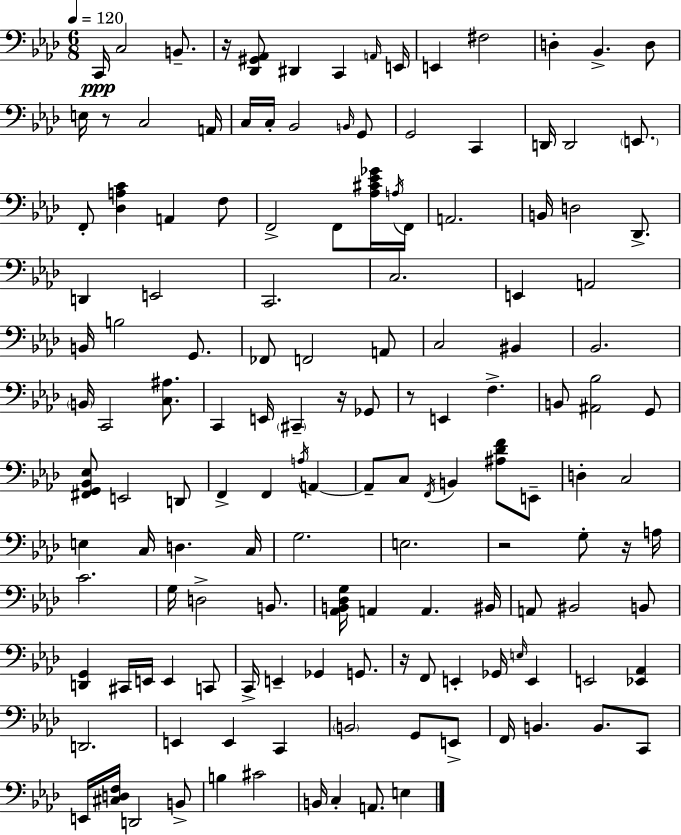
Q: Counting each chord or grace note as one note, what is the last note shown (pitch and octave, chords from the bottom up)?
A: E3